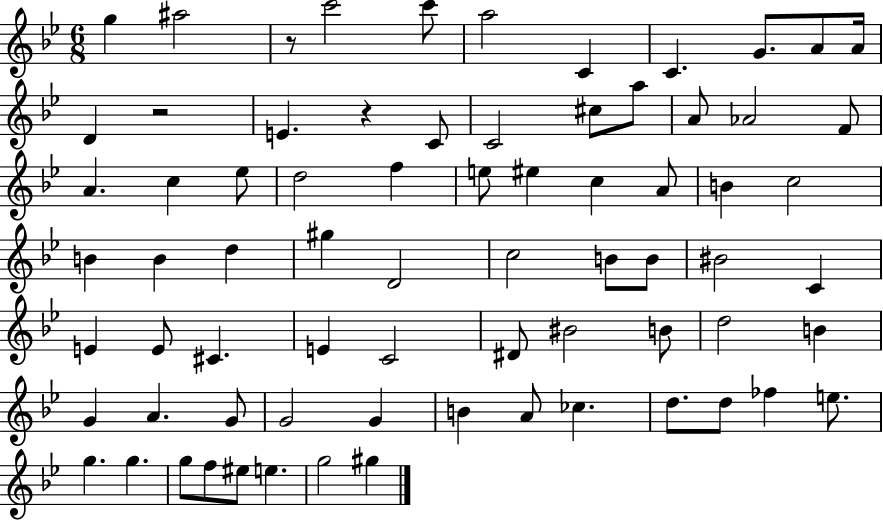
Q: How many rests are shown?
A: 3